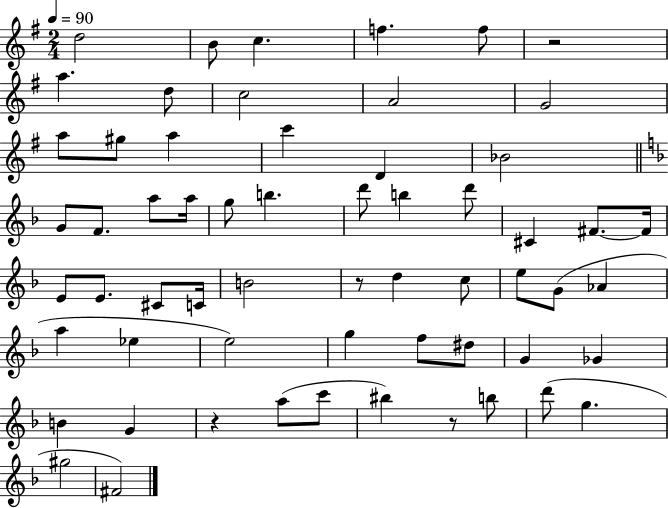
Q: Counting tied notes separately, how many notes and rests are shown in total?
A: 60